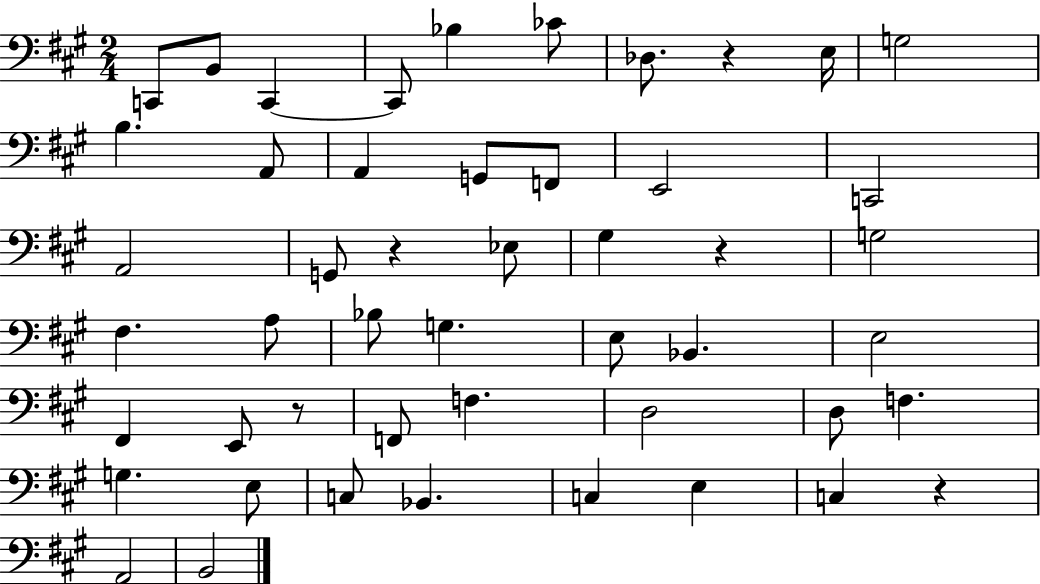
{
  \clef bass
  \numericTimeSignature
  \time 2/4
  \key a \major
  c,8 b,8 c,4~ | c,8 bes4 ces'8 | des8. r4 e16 | g2 | \break b4. a,8 | a,4 g,8 f,8 | e,2 | c,2 | \break a,2 | g,8 r4 ees8 | gis4 r4 | g2 | \break fis4. a8 | bes8 g4. | e8 bes,4. | e2 | \break fis,4 e,8 r8 | f,8 f4. | d2 | d8 f4. | \break g4. e8 | c8 bes,4. | c4 e4 | c4 r4 | \break a,2 | b,2 | \bar "|."
}